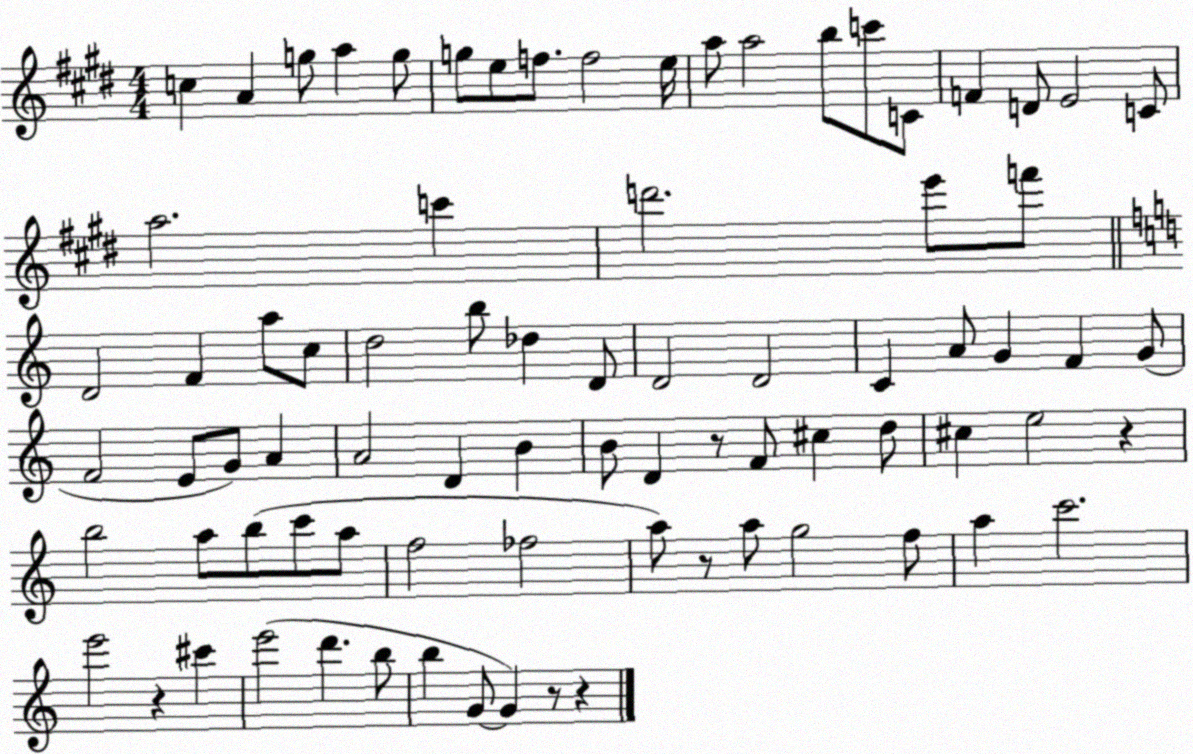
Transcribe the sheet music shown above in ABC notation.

X:1
T:
M:4/4
L:1/8
K:E
=c2 A2 =g a2 =g | =g e =f3/2 =f4 e/2 | a a4 b =c' =C | =F2 =D E4 =C |
a6 =c'2 | =d'6 e' =f' ||
K:Am
D4 F2 a c | d4 b _d2 =D | D4 D4 | C2 A G2 F2 (G |
F4 E G) A2 | A4 D2 B2 | B D2 z F ^c2 d | ^c2 e4 z2 |
b4 a (b c' a | f4 _f4 | a) z a g4 f | a2 c'6 |
e'4 z2 ^c'2 | (e'4 d'3 b | b2 G- G2) z z2 |]